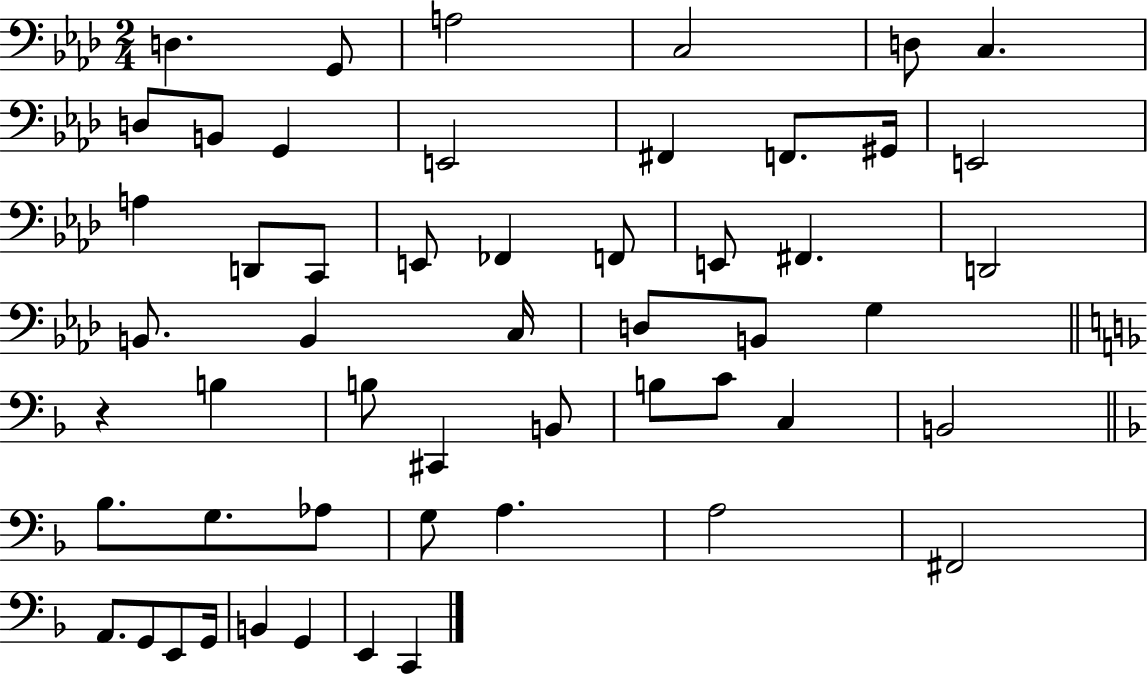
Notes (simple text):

D3/q. G2/e A3/h C3/h D3/e C3/q. D3/e B2/e G2/q E2/h F#2/q F2/e. G#2/s E2/h A3/q D2/e C2/e E2/e Fb2/q F2/e E2/e F#2/q. D2/h B2/e. B2/q C3/s D3/e B2/e G3/q R/q B3/q B3/e C#2/q B2/e B3/e C4/e C3/q B2/h Bb3/e. G3/e. Ab3/e G3/e A3/q. A3/h F#2/h A2/e. G2/e E2/e G2/s B2/q G2/q E2/q C2/q